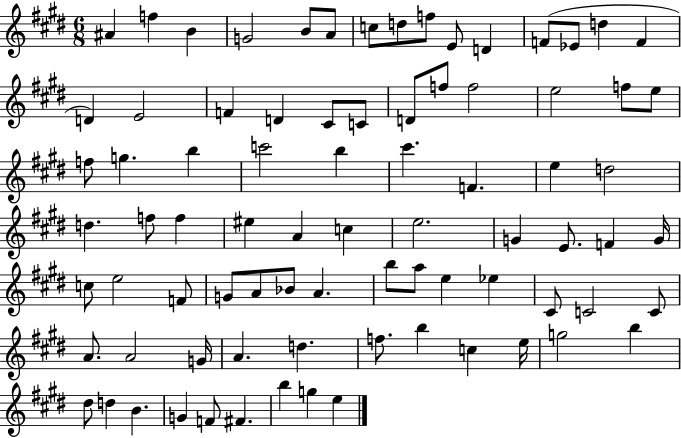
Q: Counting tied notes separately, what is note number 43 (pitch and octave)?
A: E5